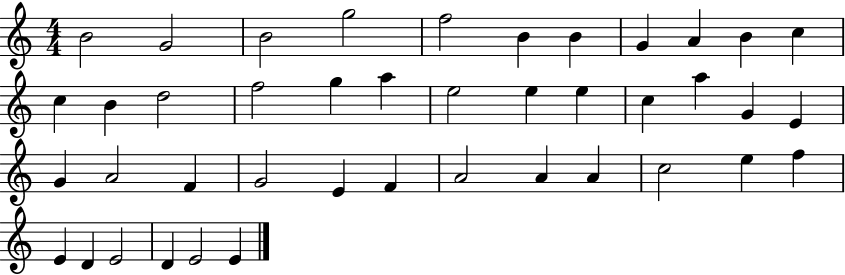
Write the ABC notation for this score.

X:1
T:
M:4/4
L:1/8
K:C
B4 G4 | B4 g4 | f4 B2 B2 | G2 A2 B2 c2 |
c2 B2 d4 | f4 g2 a2 | e4 e2 e2 | c2 a2 G2 E2 |
G2 A4 F2 | G4 E2 F2 | A4 A2 A2 | c4 e2 f2 |
E2 D2 E4 | D2 E4 E2 |]